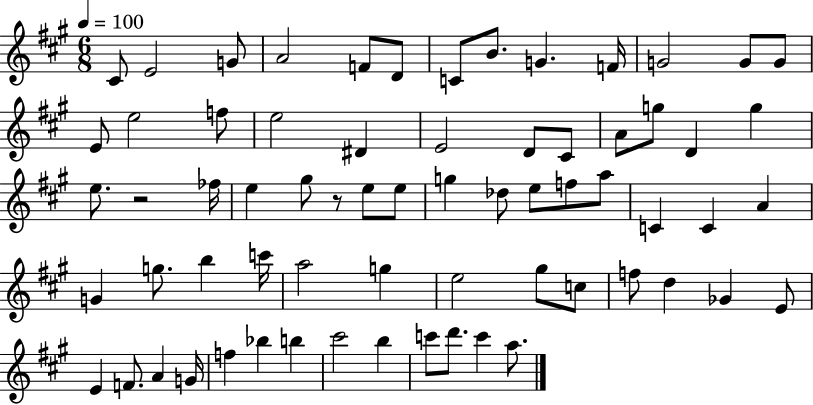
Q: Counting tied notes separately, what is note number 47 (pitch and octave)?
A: G#5